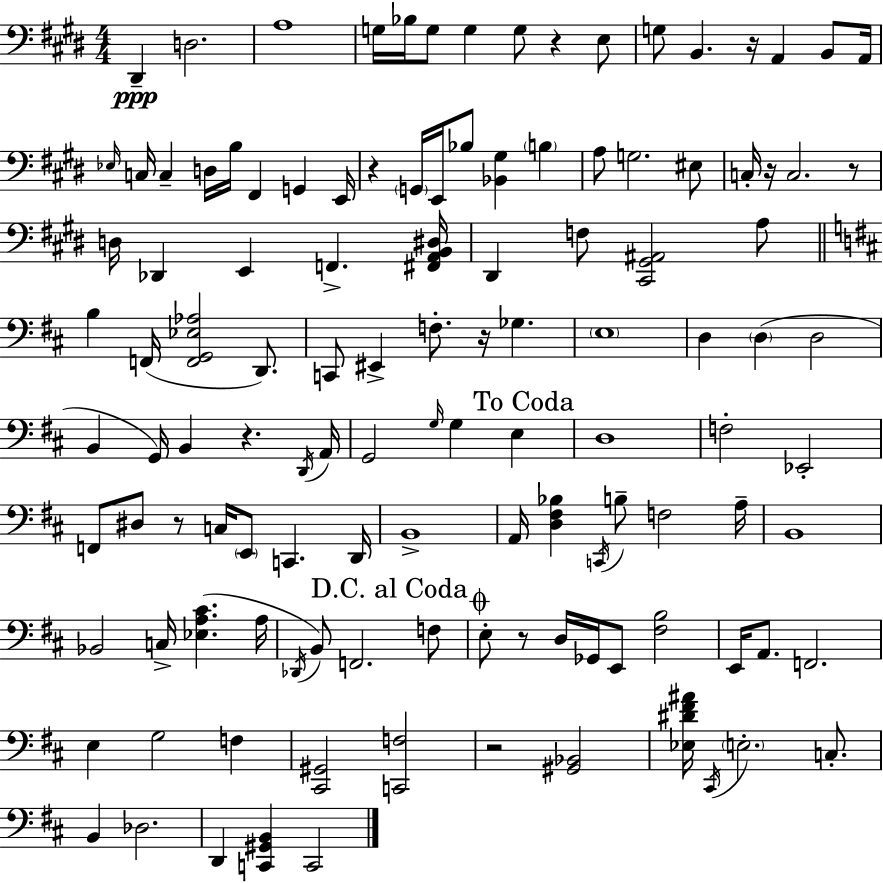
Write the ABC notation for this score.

X:1
T:
M:4/4
L:1/8
K:E clef=bass
!ppp!!tenuto!D,,2 =D,6 | A,8 | =G,/2 _B,/2 =G, =G,2 =G, z2 E, | =G, B,,3 z/2 A,,2 B,, A,,/2 |
{_E,/2} =C,/2 !tenuto!=C,2 =D,/2 B,/2 F,,2 =G,,2 =E,,/2 | z2 =G,,/2 E,,/2 _B, [_B,,^G,]2 =B,2 | A, =G,6 ^E, | .=C,/2 z/2 =C,6 z |
=D,/2 _D,,2 E,,2 !accent!=F,,3 [^F,,A,,B,,^D,]/2 | D,,2 =F, [C,,G,,^A,,]4 =A, ||
K:D clef=bass
B,2 (=F,,/2 [=F,,G,,_E,_A,]4 D,,3/2) | =C,, !accent!^E,,2 .=F,3/2 z/2 _G,3 | E,8 | D,2 (D,2 D,4 |
B,,2 G,,/2) B,,2 z3 {/D,,/2} A,,/2 | G,,4 {G,/2} G,2 E,2 "^To Coda"| D,8 | .=F,4 ._E,,4 |
=F,, ^D, z =C,/2 E,, =C,,3 =D,,/2 | !accent!B,,8 | A,,/2 [D,F,_B,]2 {/=C,,/2} !tenuto!=B, =F,4 !tenuto!A,/2 | B,,8 |
_B,,4 !accent!=C,/2 ([_E,A,^C]3 A,/2 | {/_D,,/2} B,,) =F,,6 =F, "^D.C. al Coda"| !coda!.E, z D,/2 _G,,/2 E,, [F,B,]4 | E,,/2 A,,3/2 =F,,6 |
E,2 G,4 =F,2 | [C,,^G,,]4 [=C,,=F,]4 | z4 [^G,,_B,,]4 | [_E,^DF^A]/2 {/C,,/2} .=E,6 .=C,3/2 |
B,,2 _D,6 | D,,2 [=C,,^G,,B,,]2 =C,,4 |]